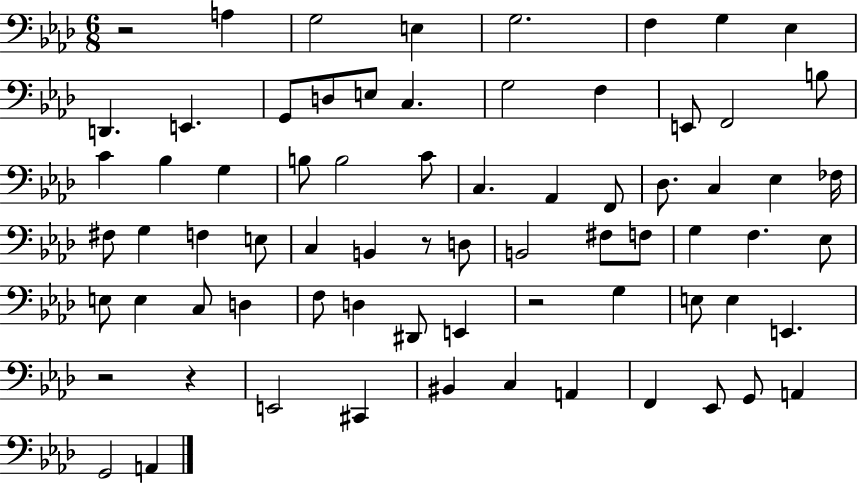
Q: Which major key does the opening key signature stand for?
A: Ab major